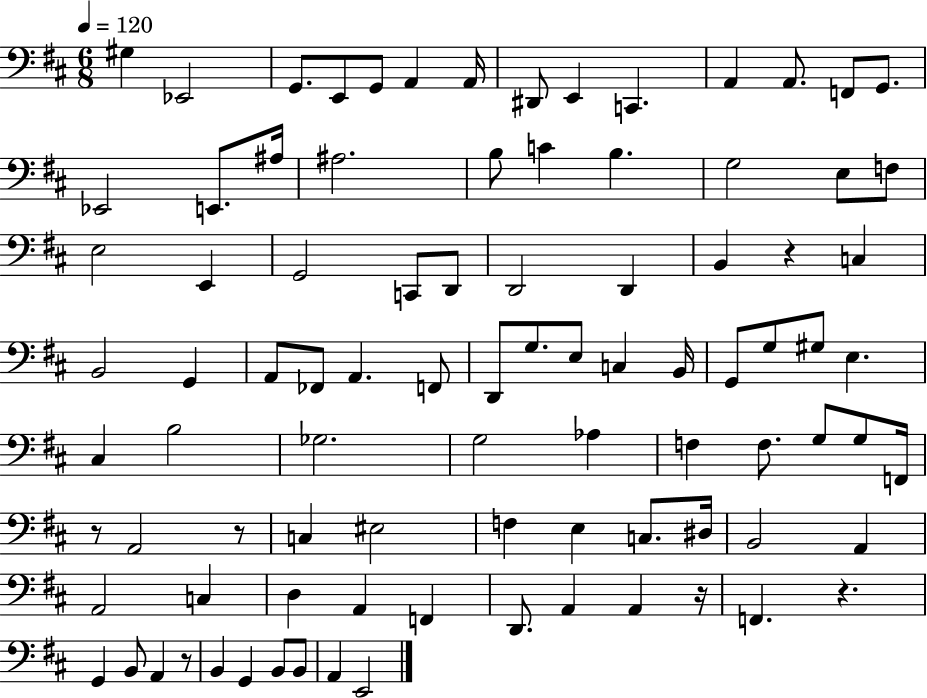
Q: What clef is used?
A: bass